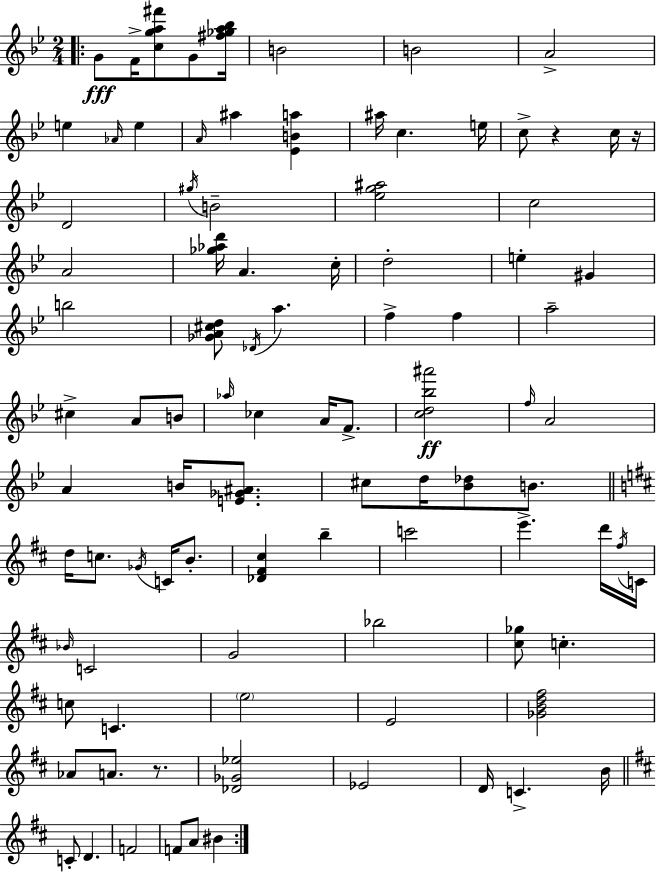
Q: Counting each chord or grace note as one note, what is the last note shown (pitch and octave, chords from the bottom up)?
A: B#4